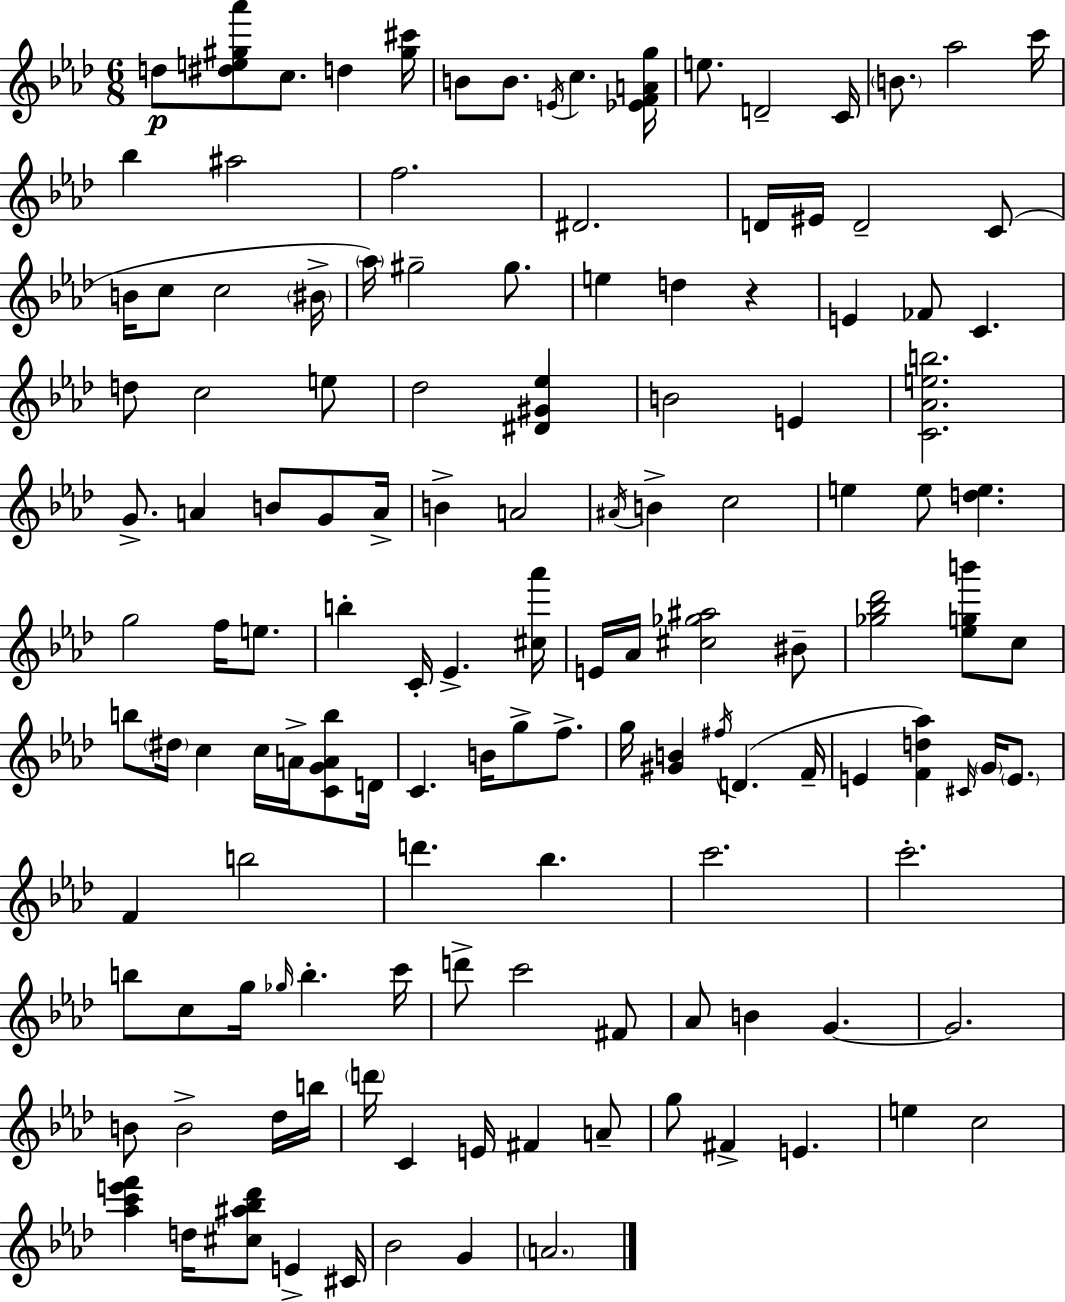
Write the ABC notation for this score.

X:1
T:
M:6/8
L:1/8
K:Fm
!p!=d [^d=e^ga'] c3/2 =d2 [^g^c']/2 | =B =B3/2 {/=E/2} c3 [_EF=Ag]/2 | =e3/2 !tenuto!=D4 C/2 | =B3/2 a4 c'/2 |
b2 ^a4 | f6 | ^D6 | =D/2 ^E/2 !tenuto!=D4 (C |
=B/2 c c4 !accent!^B/2 | a/2) !tenuto!^g4 ^g3/2 | =e2 =d2 z2 | =E2 _F C3 |
=d c4 =e | d4 [^D^Ge]2 | =B4 =E2 | [CA=e=b]6 |
!accent!G3/2 =A2 =B G !accent!=A/2 | !accent!=B2 =A4 | {/^A/2} !accent!=B2 c4 | =e2 =e [=d=e]3 |
g4 f/2 =e3/2 | .=b2 .C/2 !accent!E3 [^ca']/2 | =E/2 A/2 [^c_g^a]4 !tenuto!^B | [_gbd']4 [e=g=b'] c |
=b ^d/2 c2 c/2 !accent!=A/2 [CG=A=b] =D/2 | C3 =B/2 !accent!g !accent!f3/2 | g/2 [^G=B]2 {/^f/2} (=D3 !tenuto!=F/2 | =E2 [F=da]2) {^C/2} G/2 =E3/2 |
F2 =b4 | =d'3 b3 | c'6 | .c'6 |
=b c g/2 {_g/2} .=b3 c'/2 | !accent!=d' c'4 ^F | A =B2 G3- | G6 |
=B !accent!=B4 d/2 =b/2 | =d'/2 C2 =E/2 ^F2 !tenuto!=A | g !accent!^F2 =E3 | =e2 c4 |
[ac'=e'f']2 =d/2 [^c^ab_d'] !accent!=E2 ^C/2 | B4 G2 | =A6 |]